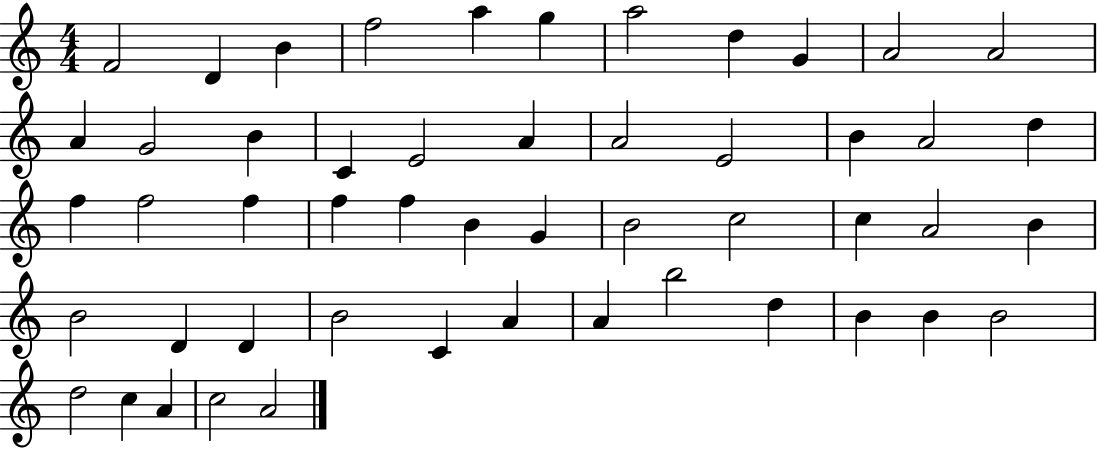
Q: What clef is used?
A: treble